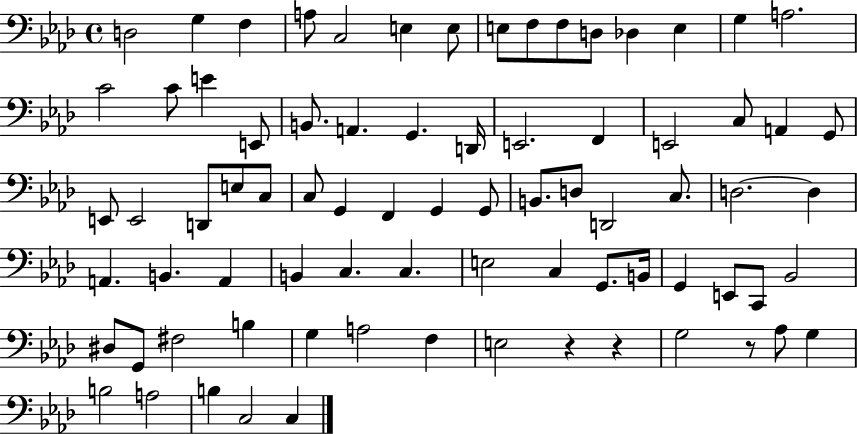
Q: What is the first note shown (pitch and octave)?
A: D3